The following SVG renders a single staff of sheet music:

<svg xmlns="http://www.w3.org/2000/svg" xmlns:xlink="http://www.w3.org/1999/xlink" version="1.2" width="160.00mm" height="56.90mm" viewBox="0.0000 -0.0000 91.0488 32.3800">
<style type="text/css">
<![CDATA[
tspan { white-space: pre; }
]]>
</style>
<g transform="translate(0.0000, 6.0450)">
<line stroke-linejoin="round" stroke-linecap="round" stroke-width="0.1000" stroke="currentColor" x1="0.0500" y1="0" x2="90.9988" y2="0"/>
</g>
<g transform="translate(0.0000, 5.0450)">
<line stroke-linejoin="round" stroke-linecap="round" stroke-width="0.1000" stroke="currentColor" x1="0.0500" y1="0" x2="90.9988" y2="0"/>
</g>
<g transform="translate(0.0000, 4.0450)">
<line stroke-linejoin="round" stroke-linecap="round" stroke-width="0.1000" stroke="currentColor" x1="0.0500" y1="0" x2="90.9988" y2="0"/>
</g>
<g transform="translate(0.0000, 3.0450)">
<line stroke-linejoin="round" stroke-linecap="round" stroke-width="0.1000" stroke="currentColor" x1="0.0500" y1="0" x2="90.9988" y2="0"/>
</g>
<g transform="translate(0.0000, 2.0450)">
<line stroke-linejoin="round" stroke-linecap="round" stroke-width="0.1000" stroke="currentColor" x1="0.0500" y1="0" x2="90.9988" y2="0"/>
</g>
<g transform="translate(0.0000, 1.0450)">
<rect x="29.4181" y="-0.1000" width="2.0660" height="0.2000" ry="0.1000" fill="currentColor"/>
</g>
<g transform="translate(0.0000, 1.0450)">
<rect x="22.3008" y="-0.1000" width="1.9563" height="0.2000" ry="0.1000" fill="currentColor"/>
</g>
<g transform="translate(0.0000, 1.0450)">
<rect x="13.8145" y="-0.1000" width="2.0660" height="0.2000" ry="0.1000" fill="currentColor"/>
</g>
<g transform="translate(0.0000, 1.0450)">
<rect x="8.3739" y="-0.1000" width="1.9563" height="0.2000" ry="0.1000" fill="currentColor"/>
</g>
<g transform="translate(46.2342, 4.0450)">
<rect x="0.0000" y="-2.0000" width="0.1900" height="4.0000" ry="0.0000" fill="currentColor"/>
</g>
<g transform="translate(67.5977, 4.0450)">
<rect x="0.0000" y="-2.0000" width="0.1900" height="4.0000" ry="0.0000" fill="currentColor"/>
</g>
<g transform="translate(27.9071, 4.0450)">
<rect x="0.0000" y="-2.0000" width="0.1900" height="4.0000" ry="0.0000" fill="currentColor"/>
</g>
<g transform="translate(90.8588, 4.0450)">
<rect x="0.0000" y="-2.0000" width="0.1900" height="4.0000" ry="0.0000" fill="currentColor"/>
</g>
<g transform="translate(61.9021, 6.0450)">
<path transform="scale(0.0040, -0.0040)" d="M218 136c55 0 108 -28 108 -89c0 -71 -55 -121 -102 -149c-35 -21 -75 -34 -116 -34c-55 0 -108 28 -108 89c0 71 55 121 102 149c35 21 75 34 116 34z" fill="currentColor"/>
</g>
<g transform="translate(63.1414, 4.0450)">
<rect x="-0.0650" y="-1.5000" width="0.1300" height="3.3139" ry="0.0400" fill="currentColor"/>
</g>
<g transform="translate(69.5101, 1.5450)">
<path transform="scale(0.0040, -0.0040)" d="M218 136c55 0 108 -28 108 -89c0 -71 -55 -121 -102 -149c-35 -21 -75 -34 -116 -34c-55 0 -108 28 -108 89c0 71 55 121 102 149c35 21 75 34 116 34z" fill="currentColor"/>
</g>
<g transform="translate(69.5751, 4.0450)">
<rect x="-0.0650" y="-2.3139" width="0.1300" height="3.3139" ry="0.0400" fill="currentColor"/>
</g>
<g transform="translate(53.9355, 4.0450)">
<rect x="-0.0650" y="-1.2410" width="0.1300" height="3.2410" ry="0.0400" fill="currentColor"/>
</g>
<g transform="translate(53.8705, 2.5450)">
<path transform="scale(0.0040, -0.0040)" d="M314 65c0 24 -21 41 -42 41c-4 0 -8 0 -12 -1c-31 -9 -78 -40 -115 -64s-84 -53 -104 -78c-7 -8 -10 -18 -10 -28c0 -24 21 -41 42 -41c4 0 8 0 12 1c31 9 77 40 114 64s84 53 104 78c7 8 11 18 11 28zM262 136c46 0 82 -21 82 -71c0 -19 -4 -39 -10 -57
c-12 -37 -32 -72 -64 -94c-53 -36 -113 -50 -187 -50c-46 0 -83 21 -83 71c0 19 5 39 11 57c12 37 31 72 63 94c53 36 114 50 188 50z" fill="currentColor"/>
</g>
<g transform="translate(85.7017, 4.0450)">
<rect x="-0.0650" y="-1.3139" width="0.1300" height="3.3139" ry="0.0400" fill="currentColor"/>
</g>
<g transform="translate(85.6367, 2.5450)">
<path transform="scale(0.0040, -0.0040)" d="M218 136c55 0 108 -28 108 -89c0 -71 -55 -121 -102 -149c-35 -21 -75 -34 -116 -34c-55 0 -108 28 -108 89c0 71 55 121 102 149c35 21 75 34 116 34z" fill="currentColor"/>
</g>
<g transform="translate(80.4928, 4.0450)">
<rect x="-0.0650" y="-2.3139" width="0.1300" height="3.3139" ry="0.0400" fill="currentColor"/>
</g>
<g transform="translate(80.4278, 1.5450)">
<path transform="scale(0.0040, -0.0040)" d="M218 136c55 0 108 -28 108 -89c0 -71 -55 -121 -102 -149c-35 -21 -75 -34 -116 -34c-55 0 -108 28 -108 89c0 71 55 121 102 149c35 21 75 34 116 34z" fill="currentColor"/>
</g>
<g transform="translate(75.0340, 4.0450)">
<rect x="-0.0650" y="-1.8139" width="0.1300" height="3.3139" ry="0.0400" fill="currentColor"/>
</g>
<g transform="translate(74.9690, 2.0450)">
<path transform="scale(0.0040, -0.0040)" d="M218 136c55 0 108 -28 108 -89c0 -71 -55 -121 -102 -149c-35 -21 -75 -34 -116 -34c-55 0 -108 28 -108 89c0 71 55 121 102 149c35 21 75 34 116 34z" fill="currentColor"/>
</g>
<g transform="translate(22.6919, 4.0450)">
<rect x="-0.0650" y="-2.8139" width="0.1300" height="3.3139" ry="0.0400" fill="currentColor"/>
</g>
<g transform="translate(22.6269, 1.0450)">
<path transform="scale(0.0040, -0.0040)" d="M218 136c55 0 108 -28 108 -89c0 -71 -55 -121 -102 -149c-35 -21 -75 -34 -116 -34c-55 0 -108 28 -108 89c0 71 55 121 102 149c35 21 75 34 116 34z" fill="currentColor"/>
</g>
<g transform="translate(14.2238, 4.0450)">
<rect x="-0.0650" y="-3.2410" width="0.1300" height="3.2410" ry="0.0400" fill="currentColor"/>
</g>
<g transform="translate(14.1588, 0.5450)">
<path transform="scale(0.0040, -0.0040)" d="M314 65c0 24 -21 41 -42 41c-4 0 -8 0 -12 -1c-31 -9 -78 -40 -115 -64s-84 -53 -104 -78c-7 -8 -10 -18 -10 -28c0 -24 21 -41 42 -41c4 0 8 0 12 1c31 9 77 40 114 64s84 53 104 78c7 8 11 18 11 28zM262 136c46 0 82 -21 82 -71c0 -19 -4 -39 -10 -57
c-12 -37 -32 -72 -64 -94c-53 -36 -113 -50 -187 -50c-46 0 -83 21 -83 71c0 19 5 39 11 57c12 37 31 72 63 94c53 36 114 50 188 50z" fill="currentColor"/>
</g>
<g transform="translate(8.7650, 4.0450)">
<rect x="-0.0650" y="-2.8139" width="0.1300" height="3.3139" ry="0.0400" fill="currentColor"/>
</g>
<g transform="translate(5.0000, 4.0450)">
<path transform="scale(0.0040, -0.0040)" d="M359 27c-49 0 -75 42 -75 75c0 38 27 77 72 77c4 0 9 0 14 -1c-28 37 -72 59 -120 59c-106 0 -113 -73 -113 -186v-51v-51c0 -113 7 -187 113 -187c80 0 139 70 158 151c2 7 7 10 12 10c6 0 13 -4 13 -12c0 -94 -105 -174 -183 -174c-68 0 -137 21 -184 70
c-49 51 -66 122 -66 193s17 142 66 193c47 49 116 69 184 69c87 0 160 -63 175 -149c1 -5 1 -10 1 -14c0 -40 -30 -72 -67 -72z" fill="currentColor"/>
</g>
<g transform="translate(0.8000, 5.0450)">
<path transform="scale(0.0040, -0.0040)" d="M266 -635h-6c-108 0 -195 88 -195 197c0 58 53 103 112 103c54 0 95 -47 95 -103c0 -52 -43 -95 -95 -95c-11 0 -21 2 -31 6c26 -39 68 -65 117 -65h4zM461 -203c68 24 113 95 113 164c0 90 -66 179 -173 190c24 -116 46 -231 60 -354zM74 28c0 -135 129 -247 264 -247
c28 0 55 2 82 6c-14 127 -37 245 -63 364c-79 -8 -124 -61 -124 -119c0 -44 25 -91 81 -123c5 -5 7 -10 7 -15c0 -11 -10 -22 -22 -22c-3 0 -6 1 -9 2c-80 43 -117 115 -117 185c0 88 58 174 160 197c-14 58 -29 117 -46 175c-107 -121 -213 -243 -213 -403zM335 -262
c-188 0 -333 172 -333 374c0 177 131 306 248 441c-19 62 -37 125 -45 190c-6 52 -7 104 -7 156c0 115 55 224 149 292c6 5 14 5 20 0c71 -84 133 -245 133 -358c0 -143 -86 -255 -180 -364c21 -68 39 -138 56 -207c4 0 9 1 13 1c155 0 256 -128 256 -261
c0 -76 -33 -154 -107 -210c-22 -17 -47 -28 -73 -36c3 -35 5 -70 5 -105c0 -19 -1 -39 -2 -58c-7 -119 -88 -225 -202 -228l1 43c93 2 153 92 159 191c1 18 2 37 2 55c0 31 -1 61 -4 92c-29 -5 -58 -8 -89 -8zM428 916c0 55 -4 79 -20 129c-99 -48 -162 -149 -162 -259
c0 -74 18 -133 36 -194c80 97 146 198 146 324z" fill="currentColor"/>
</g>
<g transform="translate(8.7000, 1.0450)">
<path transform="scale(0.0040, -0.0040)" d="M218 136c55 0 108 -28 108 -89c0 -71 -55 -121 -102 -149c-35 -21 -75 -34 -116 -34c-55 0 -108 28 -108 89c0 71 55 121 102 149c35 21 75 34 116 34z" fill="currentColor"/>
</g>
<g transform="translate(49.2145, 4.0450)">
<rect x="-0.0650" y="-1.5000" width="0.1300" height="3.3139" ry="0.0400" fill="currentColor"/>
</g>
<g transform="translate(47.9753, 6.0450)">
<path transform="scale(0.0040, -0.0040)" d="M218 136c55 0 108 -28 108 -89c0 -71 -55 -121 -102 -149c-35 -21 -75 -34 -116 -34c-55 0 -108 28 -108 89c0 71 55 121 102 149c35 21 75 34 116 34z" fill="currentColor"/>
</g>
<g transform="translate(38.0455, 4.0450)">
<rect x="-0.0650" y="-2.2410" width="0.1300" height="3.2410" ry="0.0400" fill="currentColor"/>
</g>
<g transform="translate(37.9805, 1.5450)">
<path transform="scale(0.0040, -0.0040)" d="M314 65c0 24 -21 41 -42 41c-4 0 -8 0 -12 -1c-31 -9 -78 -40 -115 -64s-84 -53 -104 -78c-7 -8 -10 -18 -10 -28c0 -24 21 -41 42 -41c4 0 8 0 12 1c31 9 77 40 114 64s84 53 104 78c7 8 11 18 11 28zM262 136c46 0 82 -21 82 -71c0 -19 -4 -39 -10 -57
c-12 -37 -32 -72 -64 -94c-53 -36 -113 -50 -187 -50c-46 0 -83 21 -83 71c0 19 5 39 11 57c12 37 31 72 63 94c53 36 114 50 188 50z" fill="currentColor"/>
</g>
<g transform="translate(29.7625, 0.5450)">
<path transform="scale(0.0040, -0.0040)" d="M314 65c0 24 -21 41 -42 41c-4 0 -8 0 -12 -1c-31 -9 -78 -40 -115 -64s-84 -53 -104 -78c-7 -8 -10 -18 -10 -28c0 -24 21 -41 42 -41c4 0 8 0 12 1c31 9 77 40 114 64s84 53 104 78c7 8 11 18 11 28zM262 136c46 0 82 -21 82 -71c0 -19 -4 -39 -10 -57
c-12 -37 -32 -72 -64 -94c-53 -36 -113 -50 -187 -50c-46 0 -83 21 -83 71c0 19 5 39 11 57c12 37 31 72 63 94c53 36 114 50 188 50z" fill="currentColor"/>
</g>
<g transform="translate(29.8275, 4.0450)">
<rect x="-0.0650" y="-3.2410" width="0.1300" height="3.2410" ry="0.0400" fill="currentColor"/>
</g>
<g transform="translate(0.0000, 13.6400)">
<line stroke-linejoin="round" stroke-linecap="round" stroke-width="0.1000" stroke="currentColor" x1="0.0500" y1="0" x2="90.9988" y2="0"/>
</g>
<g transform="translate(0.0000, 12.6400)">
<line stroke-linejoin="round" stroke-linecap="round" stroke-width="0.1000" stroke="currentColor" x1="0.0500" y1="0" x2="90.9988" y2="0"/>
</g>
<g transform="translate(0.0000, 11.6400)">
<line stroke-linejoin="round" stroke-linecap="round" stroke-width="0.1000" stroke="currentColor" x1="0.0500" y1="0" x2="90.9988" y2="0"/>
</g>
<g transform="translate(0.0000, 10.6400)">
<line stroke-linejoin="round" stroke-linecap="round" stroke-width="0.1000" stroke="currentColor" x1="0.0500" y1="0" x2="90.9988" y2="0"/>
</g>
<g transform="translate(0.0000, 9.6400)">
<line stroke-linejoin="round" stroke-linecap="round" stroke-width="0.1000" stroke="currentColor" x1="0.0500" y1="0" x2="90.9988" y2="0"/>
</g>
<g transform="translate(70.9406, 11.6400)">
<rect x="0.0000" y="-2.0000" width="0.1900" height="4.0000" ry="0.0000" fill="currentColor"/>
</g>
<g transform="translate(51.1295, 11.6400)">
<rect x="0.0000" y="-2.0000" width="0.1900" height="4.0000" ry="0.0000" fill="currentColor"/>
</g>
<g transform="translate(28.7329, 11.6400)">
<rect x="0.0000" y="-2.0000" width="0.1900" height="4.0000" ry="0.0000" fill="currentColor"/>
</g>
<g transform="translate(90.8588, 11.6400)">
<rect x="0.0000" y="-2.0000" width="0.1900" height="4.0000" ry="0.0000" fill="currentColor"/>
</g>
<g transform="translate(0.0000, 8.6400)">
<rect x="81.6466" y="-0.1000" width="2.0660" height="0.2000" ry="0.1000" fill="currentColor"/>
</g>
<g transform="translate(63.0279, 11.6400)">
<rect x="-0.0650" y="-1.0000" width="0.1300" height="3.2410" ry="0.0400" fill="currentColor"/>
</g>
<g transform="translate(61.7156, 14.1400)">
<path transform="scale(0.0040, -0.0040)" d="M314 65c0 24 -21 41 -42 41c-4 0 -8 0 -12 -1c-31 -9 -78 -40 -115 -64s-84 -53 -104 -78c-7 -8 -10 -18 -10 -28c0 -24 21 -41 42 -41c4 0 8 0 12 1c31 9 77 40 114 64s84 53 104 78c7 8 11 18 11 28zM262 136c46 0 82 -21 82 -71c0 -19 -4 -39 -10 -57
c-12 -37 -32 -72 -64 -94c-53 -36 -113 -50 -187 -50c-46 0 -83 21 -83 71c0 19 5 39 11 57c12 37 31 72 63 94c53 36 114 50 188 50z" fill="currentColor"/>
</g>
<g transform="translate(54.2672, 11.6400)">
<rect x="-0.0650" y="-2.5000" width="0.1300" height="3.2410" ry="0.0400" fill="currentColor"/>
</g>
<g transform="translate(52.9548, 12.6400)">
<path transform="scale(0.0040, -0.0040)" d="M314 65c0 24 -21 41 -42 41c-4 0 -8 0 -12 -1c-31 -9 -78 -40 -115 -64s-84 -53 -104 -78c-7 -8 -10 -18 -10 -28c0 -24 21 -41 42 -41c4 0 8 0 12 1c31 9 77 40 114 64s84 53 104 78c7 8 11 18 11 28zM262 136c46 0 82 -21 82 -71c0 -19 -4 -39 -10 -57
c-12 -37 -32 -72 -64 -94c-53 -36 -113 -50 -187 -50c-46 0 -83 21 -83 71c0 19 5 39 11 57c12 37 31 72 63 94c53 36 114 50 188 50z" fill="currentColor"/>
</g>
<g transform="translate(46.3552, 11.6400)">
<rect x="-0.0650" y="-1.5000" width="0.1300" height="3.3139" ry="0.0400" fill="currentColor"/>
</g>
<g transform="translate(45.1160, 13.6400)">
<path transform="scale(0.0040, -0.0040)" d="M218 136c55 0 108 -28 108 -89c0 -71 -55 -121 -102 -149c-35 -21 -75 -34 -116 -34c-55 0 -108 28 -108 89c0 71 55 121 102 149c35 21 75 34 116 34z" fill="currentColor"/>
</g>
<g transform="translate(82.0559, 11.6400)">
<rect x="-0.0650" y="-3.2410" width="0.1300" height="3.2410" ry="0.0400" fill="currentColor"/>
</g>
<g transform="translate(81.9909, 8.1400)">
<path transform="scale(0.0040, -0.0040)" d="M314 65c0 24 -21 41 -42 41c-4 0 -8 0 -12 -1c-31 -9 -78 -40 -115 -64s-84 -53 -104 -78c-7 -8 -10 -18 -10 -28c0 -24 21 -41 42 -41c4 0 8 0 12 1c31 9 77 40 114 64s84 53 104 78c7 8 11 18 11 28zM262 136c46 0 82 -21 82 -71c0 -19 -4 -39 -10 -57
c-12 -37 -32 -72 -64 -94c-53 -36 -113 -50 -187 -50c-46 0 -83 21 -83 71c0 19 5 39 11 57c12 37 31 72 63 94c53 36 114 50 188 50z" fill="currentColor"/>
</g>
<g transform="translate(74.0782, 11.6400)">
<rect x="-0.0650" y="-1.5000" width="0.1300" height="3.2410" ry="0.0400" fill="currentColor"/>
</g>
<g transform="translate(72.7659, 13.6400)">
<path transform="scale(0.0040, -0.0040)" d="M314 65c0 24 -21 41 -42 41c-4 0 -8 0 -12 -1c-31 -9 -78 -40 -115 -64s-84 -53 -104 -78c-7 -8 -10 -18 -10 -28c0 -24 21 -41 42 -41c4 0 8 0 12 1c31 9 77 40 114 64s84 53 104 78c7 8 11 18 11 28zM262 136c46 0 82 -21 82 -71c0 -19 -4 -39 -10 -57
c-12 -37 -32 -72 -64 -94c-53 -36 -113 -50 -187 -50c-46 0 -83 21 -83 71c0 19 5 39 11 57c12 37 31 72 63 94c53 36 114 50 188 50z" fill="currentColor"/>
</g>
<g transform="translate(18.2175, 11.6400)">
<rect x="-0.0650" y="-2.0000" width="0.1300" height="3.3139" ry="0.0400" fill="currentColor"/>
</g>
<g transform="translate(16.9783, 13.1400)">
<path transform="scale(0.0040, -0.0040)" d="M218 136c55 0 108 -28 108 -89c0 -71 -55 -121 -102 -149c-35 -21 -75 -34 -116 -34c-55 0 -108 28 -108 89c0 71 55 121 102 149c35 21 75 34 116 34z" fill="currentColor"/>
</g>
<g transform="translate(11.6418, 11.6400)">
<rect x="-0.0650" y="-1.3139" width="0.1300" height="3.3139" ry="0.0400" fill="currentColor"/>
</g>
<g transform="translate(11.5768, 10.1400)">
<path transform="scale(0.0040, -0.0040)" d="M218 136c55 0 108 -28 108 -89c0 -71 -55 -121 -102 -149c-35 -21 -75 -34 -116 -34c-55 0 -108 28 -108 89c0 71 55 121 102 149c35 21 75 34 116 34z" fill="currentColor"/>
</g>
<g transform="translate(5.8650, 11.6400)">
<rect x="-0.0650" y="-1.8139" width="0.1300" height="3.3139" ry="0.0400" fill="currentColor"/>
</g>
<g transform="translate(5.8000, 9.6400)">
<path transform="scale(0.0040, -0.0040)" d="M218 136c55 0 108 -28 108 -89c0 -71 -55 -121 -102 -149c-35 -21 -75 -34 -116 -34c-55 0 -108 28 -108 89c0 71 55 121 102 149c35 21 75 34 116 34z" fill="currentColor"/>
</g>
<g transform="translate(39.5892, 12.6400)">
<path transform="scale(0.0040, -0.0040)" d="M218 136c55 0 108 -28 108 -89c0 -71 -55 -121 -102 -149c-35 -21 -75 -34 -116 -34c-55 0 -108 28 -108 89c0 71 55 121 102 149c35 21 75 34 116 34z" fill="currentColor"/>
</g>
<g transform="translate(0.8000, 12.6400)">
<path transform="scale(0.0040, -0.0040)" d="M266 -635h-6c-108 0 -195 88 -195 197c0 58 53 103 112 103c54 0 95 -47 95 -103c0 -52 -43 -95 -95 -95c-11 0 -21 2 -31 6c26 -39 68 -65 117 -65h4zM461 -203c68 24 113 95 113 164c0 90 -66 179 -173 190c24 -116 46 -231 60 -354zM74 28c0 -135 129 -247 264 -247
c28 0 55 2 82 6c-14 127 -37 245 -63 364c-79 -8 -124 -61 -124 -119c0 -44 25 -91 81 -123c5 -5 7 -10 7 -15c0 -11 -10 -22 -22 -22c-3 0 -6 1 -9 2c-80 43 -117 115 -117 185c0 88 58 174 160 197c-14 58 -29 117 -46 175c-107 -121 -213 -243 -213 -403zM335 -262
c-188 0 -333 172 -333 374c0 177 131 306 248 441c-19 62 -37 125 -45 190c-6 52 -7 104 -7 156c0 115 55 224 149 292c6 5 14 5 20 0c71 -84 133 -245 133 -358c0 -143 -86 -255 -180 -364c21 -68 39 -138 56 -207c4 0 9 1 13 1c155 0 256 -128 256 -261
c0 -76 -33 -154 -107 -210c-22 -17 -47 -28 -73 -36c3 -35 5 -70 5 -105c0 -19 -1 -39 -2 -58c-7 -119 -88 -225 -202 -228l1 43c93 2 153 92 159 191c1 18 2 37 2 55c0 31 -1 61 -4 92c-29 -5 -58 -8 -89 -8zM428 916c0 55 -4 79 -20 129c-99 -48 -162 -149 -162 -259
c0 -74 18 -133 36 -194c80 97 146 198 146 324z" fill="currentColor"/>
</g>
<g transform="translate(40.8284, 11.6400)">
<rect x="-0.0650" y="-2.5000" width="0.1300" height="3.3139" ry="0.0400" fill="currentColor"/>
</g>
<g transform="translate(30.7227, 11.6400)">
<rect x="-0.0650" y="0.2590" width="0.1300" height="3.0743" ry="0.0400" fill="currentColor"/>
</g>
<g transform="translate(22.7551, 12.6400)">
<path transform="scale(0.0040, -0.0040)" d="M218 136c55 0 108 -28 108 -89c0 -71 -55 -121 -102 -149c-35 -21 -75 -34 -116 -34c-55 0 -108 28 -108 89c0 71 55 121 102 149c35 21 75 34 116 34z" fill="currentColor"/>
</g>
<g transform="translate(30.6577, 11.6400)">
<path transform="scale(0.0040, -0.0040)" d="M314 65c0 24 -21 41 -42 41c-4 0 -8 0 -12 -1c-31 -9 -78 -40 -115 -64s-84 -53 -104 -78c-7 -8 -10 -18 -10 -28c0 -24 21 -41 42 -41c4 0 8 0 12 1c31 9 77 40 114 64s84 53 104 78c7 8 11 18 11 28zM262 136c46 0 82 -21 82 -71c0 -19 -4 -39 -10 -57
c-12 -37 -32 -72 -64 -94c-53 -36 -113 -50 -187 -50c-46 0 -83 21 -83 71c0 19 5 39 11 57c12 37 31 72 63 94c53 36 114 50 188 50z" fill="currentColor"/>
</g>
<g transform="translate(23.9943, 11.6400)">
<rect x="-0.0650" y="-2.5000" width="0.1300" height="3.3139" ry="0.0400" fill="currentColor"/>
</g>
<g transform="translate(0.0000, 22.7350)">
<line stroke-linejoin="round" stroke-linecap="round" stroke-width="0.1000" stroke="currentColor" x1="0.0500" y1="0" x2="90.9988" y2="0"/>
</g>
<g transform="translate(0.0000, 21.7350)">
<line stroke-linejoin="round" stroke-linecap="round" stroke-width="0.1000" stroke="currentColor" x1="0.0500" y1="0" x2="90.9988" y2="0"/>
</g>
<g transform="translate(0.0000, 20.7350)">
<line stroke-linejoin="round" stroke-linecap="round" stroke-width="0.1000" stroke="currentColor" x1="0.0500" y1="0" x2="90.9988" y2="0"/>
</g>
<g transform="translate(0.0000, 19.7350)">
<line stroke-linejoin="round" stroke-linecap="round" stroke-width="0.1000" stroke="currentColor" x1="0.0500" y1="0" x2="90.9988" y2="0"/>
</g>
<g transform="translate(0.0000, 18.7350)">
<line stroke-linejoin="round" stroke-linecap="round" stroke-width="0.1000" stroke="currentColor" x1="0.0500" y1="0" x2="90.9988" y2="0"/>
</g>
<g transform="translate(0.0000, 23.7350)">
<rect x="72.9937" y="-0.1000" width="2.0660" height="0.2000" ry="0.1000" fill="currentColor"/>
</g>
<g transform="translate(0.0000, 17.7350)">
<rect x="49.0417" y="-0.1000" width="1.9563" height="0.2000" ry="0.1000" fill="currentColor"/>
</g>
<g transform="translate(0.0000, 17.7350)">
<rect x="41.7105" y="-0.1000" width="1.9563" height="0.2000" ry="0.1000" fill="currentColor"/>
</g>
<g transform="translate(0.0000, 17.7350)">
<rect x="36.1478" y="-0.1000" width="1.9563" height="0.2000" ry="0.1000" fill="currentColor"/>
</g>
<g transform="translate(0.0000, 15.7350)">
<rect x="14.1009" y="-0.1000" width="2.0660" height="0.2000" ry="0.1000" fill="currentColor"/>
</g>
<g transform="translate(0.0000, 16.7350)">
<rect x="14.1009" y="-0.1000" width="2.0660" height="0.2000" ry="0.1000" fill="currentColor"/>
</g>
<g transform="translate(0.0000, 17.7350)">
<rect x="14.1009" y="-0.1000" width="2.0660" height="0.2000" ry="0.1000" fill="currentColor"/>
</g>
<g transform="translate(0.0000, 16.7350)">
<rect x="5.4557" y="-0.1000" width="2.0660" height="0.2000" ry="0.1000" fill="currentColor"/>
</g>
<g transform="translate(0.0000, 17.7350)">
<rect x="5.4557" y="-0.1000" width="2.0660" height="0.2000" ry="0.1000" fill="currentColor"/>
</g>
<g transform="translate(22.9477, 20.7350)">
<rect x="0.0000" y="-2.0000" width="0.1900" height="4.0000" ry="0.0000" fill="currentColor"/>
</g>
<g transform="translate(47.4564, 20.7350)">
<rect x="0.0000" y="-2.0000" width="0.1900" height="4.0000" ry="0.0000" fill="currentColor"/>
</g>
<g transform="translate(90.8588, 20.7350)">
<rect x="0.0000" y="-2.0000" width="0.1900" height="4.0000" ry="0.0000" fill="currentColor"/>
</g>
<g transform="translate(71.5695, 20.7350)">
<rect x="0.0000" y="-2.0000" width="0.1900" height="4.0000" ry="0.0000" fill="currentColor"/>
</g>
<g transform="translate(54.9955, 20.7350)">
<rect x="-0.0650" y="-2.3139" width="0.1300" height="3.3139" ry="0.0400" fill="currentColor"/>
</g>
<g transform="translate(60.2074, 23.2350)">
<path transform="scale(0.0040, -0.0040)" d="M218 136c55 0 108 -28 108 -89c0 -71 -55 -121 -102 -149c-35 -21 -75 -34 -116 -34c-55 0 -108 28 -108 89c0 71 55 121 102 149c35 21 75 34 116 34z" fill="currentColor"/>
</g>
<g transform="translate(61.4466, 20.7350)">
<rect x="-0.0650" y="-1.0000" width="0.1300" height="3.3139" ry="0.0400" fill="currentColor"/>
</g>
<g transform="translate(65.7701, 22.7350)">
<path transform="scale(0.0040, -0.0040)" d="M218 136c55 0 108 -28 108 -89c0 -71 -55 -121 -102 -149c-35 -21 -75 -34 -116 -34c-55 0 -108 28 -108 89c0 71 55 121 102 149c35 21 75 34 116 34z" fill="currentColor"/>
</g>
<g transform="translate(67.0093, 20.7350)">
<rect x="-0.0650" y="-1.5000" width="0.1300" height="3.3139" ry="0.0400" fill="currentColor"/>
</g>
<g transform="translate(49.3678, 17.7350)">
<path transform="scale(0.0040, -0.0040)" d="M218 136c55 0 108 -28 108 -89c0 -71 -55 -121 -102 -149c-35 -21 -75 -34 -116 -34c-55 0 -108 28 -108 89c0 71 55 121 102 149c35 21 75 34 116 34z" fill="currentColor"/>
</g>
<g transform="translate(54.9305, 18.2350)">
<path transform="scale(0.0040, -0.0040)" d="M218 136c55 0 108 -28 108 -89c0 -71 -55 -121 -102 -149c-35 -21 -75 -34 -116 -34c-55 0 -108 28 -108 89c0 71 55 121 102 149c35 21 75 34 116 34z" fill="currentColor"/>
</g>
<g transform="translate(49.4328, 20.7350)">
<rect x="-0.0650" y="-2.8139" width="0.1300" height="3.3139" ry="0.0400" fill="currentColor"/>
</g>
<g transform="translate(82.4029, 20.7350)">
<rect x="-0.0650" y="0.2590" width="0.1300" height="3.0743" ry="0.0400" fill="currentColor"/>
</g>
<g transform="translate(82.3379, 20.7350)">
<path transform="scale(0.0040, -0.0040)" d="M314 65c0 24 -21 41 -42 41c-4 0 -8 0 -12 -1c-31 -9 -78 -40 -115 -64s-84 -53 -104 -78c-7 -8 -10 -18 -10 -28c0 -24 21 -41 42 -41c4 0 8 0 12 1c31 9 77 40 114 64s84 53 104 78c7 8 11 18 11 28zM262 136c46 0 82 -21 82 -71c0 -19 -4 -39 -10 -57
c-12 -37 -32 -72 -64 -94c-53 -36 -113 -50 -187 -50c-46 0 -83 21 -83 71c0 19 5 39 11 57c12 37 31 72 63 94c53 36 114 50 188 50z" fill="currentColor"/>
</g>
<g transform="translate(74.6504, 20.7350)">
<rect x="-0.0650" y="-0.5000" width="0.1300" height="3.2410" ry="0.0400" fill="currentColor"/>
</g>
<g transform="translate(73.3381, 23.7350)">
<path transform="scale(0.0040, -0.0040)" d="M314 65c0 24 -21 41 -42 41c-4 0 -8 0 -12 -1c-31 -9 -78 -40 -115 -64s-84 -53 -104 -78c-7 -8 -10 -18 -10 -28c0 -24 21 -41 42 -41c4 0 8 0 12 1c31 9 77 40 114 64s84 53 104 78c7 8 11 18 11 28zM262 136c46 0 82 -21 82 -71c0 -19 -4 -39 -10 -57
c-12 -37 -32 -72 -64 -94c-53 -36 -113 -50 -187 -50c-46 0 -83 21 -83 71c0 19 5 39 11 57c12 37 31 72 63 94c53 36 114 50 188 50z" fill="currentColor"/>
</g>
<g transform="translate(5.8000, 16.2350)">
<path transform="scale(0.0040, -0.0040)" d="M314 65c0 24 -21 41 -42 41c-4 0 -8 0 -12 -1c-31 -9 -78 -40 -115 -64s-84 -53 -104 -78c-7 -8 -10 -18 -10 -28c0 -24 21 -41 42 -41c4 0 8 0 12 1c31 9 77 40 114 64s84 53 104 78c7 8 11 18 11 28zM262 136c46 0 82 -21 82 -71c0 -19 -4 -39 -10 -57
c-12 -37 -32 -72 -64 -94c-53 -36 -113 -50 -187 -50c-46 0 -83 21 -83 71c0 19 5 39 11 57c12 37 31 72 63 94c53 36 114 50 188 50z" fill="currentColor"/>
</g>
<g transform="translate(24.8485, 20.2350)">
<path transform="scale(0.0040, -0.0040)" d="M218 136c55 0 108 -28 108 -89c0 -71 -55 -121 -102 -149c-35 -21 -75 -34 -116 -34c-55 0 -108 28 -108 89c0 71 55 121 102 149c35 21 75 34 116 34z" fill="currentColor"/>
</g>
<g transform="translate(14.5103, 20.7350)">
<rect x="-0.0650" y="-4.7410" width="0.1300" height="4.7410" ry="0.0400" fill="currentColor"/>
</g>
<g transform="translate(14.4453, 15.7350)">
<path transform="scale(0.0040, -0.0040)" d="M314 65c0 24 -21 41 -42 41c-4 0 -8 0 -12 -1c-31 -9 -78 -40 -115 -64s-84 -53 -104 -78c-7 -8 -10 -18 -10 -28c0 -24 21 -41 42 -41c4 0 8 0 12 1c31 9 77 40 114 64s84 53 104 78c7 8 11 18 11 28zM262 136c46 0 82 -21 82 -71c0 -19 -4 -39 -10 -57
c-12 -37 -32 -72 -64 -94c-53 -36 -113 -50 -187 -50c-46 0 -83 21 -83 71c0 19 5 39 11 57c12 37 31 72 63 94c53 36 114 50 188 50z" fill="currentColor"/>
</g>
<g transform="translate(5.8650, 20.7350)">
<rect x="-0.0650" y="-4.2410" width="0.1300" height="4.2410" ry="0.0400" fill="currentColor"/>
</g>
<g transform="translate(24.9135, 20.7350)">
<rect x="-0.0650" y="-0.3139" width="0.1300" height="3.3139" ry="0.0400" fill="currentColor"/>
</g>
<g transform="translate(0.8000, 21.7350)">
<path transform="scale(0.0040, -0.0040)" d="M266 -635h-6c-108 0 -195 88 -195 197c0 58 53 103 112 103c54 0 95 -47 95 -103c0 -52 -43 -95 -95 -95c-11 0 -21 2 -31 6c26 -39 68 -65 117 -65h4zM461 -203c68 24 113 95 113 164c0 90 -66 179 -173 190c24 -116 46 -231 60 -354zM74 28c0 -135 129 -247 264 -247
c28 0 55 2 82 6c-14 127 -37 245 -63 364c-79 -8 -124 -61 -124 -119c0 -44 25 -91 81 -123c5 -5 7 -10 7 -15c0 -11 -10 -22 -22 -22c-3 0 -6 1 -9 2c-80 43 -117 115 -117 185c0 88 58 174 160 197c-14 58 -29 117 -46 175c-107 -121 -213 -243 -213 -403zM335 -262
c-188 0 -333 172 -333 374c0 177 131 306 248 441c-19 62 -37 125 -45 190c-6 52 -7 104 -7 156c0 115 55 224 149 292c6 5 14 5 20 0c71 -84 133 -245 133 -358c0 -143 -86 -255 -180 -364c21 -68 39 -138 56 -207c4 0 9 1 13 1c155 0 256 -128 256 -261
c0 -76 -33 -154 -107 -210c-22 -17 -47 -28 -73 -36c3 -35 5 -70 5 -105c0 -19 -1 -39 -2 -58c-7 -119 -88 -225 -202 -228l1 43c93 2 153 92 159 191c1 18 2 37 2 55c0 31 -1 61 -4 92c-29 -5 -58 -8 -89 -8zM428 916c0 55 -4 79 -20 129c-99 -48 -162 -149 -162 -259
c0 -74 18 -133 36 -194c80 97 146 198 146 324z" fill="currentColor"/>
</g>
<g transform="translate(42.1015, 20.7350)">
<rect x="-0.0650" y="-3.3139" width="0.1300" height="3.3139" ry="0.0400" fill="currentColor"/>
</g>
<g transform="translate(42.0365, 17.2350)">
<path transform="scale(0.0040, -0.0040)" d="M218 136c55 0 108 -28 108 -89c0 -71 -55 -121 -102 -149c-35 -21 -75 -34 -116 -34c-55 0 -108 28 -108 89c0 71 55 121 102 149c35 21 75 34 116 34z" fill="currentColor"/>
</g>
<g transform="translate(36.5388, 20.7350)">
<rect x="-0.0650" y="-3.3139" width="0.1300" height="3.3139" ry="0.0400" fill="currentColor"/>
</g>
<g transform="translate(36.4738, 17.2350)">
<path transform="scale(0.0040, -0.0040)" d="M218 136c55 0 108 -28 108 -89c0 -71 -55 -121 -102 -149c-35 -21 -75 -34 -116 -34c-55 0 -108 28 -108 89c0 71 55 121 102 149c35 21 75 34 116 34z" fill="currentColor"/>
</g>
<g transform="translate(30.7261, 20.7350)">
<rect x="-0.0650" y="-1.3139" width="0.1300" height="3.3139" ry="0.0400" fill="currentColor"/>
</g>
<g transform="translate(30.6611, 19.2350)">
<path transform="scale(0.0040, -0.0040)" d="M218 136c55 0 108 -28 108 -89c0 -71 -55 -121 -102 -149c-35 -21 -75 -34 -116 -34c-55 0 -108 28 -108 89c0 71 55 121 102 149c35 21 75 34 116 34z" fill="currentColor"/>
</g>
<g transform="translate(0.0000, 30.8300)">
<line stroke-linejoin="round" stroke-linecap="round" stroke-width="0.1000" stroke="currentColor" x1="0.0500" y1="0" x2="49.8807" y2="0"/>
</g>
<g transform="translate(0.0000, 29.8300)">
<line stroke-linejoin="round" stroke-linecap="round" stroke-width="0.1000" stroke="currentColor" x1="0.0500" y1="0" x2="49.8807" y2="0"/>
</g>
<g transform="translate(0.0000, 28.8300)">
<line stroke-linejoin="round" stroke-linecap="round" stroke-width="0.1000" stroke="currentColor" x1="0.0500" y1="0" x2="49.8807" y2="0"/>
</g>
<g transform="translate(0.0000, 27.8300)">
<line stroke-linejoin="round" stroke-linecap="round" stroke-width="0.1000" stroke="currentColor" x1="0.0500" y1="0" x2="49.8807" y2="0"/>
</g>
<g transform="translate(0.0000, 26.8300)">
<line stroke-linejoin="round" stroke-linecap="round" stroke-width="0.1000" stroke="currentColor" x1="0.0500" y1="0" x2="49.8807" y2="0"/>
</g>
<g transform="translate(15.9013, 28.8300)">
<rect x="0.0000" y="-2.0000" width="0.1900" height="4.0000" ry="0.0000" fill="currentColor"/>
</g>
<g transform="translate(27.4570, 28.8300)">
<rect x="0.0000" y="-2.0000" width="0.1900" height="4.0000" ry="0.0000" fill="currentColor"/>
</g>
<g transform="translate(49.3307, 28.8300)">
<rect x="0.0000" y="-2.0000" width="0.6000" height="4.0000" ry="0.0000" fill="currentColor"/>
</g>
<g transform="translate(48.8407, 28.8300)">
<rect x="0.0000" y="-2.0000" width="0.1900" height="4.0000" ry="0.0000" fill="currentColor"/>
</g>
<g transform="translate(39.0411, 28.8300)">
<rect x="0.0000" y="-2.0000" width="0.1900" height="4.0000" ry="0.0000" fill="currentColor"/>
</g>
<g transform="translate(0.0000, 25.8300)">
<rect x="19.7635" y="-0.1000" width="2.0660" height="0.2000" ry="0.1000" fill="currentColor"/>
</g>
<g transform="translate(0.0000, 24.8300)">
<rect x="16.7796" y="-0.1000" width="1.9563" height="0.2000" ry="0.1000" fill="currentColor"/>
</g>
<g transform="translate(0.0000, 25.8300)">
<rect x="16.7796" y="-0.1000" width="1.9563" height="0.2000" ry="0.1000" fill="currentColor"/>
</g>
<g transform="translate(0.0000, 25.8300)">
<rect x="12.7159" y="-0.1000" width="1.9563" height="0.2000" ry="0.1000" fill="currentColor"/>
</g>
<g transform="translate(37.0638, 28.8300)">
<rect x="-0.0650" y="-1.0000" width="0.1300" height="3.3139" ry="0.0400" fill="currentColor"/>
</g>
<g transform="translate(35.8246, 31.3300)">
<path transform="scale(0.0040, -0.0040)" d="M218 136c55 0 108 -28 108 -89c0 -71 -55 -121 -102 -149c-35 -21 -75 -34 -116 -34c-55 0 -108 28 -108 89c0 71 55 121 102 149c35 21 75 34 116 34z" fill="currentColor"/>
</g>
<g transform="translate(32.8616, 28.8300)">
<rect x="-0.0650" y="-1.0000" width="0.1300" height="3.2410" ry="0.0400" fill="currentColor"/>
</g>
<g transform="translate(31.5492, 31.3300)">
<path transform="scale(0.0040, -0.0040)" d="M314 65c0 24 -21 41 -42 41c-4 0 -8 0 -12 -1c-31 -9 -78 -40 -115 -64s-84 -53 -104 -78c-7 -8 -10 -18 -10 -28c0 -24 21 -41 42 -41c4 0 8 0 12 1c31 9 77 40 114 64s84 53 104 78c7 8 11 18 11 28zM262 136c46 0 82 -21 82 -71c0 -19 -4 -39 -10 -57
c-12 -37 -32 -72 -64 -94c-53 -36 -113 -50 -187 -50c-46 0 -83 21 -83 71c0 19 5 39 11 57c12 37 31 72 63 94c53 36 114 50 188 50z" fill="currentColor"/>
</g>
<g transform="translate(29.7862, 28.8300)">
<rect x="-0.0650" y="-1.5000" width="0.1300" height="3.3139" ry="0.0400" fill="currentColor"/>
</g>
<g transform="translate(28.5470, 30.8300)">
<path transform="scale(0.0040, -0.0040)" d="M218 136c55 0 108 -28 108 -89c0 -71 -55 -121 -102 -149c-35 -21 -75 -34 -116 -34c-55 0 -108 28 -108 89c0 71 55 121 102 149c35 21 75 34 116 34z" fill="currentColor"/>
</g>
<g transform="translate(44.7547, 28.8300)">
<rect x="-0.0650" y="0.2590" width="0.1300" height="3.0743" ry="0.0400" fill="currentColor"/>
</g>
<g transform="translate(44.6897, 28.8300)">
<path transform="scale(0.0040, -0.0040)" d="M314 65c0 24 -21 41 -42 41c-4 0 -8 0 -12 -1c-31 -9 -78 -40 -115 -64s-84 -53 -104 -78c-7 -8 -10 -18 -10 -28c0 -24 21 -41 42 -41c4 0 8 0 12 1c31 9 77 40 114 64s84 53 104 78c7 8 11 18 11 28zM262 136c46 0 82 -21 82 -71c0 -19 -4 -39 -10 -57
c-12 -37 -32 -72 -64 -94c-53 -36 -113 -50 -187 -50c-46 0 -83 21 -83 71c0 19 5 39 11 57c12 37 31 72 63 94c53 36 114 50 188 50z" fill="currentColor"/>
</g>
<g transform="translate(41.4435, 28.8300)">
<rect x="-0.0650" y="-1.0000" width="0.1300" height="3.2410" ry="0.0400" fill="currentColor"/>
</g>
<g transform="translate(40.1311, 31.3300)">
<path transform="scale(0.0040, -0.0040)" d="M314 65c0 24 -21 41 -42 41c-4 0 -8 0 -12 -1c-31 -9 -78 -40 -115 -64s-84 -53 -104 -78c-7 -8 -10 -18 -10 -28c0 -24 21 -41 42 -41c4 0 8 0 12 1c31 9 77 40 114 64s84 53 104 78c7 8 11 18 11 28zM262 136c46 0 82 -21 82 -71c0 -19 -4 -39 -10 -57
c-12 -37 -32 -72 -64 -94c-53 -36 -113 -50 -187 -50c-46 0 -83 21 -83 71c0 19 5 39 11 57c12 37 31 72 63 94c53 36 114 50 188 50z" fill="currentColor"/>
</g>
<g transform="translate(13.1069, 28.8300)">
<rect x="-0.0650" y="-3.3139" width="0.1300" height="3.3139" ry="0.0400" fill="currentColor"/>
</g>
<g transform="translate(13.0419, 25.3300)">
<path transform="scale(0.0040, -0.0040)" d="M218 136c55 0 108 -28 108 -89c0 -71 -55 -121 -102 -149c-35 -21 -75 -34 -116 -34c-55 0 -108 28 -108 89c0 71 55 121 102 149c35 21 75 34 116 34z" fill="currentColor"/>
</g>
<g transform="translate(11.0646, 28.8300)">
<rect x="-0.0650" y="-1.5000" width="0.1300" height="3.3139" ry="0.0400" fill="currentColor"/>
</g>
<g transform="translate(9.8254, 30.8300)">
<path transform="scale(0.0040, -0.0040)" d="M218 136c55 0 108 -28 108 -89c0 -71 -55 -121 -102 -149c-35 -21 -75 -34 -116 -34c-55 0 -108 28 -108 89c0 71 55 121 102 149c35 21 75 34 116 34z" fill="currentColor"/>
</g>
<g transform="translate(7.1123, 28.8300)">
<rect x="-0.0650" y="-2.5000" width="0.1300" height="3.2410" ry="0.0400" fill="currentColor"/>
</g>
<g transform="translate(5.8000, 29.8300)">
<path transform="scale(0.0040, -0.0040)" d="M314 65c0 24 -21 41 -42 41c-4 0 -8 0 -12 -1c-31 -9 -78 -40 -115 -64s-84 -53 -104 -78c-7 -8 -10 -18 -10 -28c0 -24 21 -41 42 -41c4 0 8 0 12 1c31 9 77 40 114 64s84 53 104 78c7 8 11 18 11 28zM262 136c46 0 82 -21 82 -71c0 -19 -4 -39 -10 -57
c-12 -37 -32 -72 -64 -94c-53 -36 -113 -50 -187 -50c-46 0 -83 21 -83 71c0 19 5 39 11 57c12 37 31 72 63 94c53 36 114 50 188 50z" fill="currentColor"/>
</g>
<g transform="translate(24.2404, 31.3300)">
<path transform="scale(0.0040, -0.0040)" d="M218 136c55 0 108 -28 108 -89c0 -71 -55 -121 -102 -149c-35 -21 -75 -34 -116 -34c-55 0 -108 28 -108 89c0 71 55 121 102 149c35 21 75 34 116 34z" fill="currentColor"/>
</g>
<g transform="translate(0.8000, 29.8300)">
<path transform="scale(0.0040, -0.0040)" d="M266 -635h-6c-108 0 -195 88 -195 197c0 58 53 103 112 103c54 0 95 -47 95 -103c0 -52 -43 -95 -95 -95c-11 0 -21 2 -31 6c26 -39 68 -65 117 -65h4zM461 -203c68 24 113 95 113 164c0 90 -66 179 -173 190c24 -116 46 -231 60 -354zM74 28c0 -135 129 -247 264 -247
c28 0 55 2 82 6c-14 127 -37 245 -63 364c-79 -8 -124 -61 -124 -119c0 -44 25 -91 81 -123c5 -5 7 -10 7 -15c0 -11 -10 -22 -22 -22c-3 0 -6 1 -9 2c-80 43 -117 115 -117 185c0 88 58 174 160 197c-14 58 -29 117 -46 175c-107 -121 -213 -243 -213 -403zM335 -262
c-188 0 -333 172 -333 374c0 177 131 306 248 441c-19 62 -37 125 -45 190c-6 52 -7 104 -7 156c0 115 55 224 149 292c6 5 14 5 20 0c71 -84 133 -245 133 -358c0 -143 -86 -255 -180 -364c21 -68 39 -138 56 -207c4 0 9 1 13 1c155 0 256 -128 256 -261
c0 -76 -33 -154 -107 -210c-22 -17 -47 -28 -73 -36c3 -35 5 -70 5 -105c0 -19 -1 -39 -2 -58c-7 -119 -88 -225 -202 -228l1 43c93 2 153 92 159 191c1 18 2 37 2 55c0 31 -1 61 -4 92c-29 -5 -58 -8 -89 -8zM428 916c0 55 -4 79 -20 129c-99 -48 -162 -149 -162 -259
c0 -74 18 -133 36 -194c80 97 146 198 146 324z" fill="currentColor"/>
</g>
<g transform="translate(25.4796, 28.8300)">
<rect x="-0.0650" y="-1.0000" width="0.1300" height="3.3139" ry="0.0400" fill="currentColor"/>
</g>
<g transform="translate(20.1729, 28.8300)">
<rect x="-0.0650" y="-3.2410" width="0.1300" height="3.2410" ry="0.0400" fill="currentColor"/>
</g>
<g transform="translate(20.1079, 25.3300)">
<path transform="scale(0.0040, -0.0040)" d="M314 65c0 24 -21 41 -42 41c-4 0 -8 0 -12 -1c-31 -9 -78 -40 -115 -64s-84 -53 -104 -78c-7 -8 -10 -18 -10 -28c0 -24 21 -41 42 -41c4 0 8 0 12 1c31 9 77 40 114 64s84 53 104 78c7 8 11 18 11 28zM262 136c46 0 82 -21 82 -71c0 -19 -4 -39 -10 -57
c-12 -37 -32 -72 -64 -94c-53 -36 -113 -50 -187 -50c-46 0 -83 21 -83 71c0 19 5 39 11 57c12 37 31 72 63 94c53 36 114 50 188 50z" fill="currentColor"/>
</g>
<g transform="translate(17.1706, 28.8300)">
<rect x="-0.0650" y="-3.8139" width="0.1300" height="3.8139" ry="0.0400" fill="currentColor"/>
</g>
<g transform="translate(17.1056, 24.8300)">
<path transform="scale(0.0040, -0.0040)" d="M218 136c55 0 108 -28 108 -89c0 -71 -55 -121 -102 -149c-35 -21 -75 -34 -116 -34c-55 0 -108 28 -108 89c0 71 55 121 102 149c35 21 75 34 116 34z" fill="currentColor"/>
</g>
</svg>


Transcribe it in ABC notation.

X:1
T:
M:C
L:1/8
K:C
a2 b4 a2 | b4 g4 | E2 e4 E2 | g2 f2 g2 e2 |
f2 e2 F2 G2 | B4 G2 E2 | G4 D4 | E4 b4 |
d'4 e'4 | c2 e2 b2 b2 | a2 g2 D2 E2 | C4 B4 |
G4 E2 b2 | c'2 b4 D2 | E2 D4 D2 | D4 B4 |]